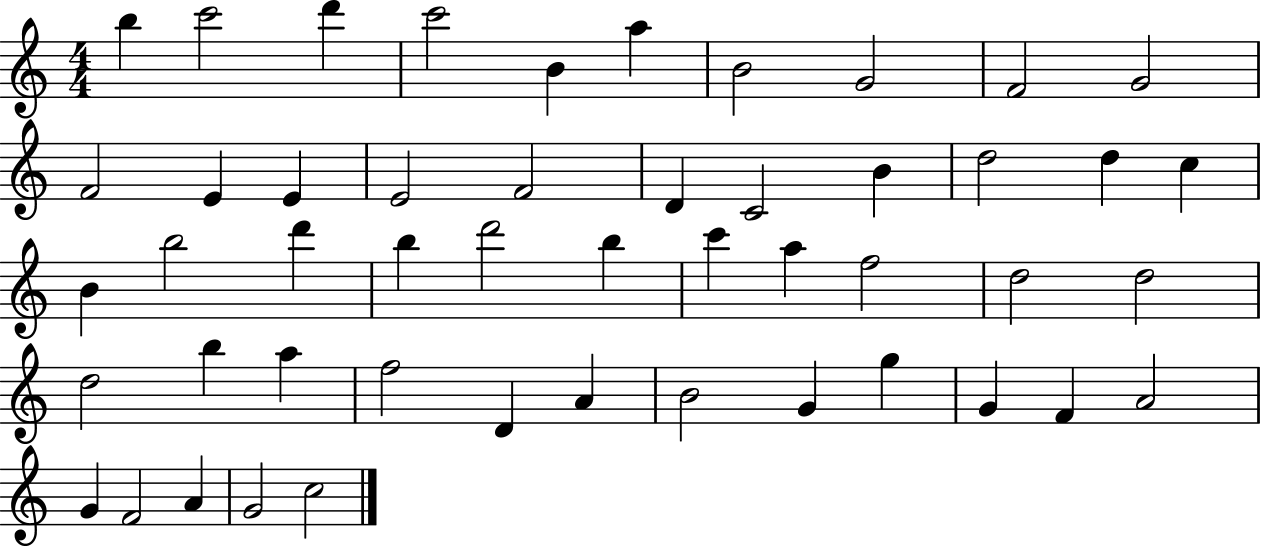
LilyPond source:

{
  \clef treble
  \numericTimeSignature
  \time 4/4
  \key c \major
  b''4 c'''2 d'''4 | c'''2 b'4 a''4 | b'2 g'2 | f'2 g'2 | \break f'2 e'4 e'4 | e'2 f'2 | d'4 c'2 b'4 | d''2 d''4 c''4 | \break b'4 b''2 d'''4 | b''4 d'''2 b''4 | c'''4 a''4 f''2 | d''2 d''2 | \break d''2 b''4 a''4 | f''2 d'4 a'4 | b'2 g'4 g''4 | g'4 f'4 a'2 | \break g'4 f'2 a'4 | g'2 c''2 | \bar "|."
}